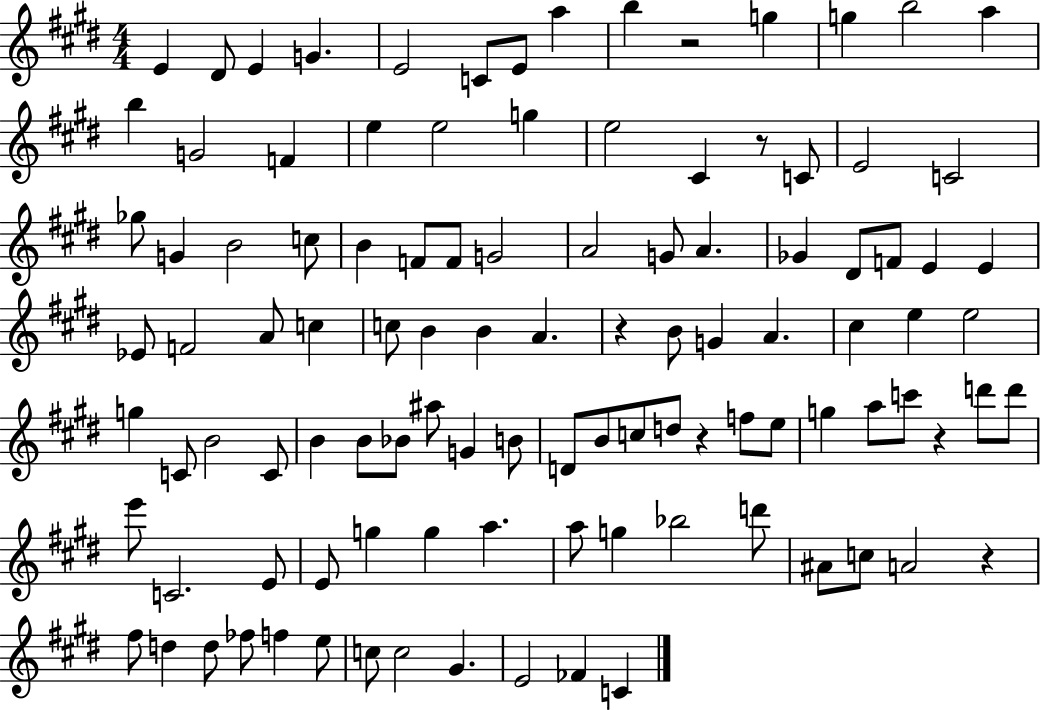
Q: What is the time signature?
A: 4/4